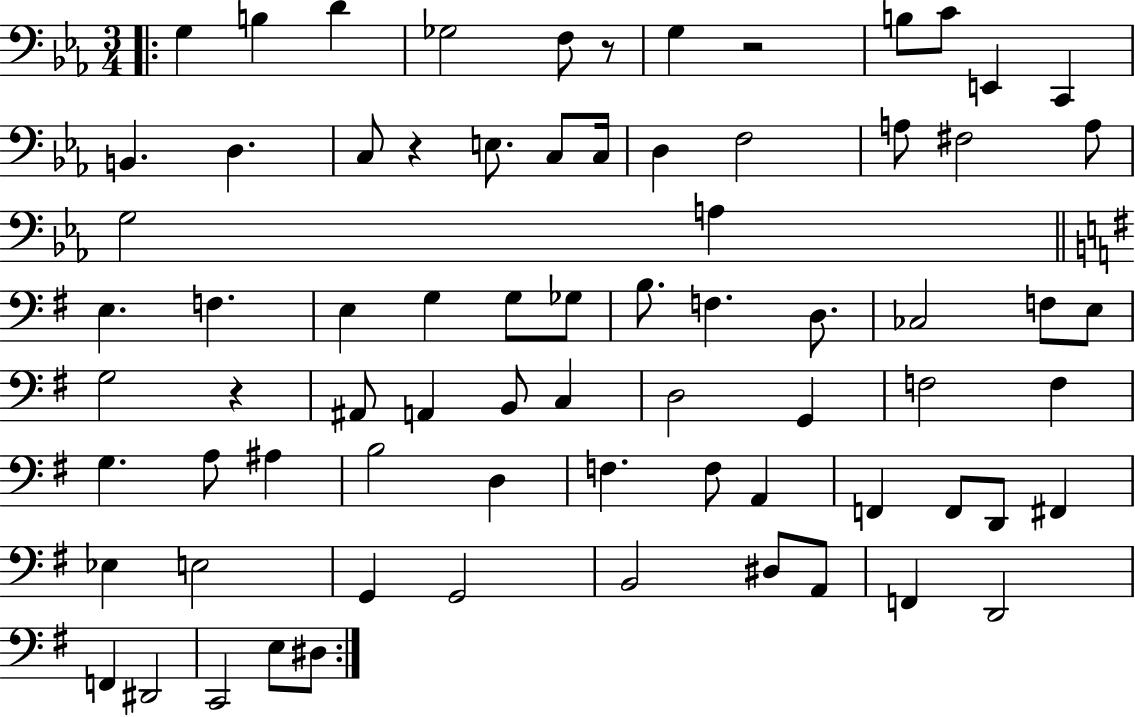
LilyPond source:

{
  \clef bass
  \numericTimeSignature
  \time 3/4
  \key ees \major
  \repeat volta 2 { \bar ".|:" g4 b4 d'4 | ges2 f8 r8 | g4 r2 | b8 c'8 e,4 c,4 | \break b,4. d4. | c8 r4 e8. c8 c16 | d4 f2 | a8 fis2 a8 | \break g2 a4 | \bar "||" \break \key e \minor e4. f4. | e4 g4 g8 ges8 | b8. f4. d8. | ces2 f8 e8 | \break g2 r4 | ais,8 a,4 b,8 c4 | d2 g,4 | f2 f4 | \break g4. a8 ais4 | b2 d4 | f4. f8 a,4 | f,4 f,8 d,8 fis,4 | \break ees4 e2 | g,4 g,2 | b,2 dis8 a,8 | f,4 d,2 | \break f,4 dis,2 | c,2 e8 dis8 | }
}